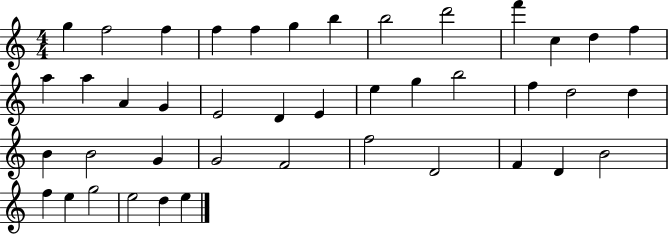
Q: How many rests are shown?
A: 0